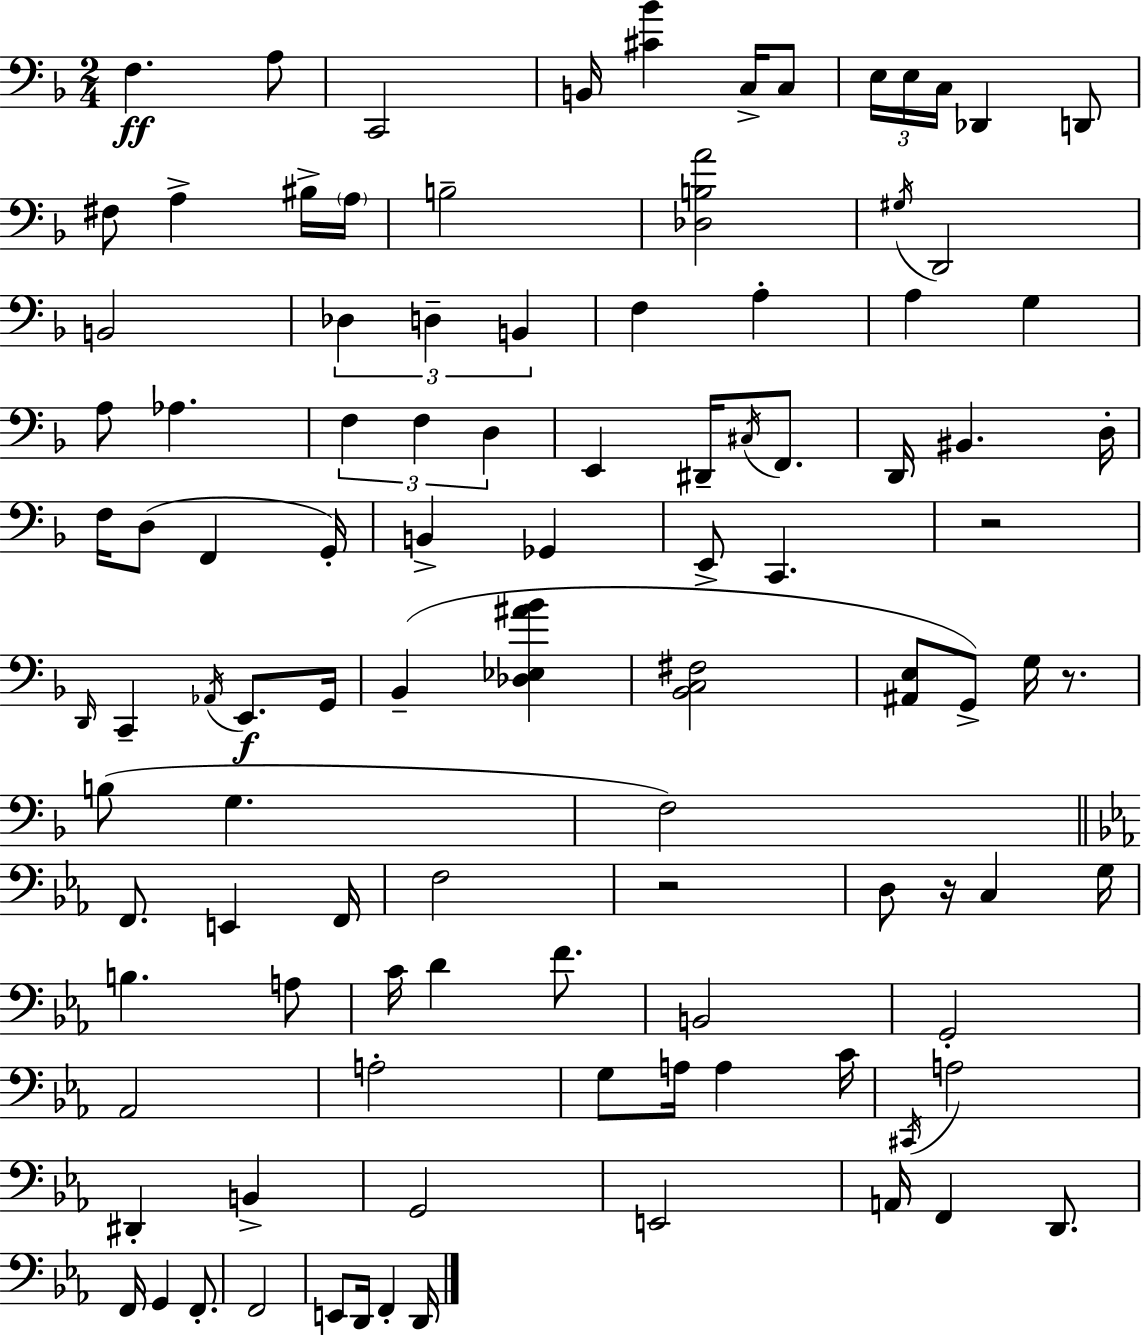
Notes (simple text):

F3/q. A3/e C2/h B2/s [C#4,Bb4]/q C3/s C3/e 3(E3/s E3/s C3/s) Db2/q D2/e F#3/e A3/q B#3/s A3/s B3/h [Db3,B3,A4]/h {G#3/s} D2/h B2/h 3(Db3/q D3/q B2/q) F3/q A3/q A3/q G3/q A3/e Ab3/q. 3(F3/q F3/q D3/q) E2/q D#2/s {C#3/s} F2/e. D2/s B#2/q. D3/s F3/s D3/e F2/q G2/s B2/q Gb2/q E2/e C2/q. R/h {D2/s} C2/q {Ab2/s} E2/e. G2/s Bb2/q [Db3,Eb3,A#4,Bb4]/q [Bb2,C3,F#3]/h [A#2,E3]/e G2/e G3/s R/e. B3/e G3/q. F3/h F2/e. E2/q F2/s F3/h R/h D3/e R/s C3/q G3/s B3/q. A3/e C4/s D4/q F4/e. B2/h G2/h Ab2/h A3/h G3/e A3/s A3/q C4/s {C#2/s} A3/h D#2/q B2/q G2/h E2/h A2/s F2/q D2/e. F2/s G2/q F2/e. F2/h E2/e D2/s F2/q D2/s